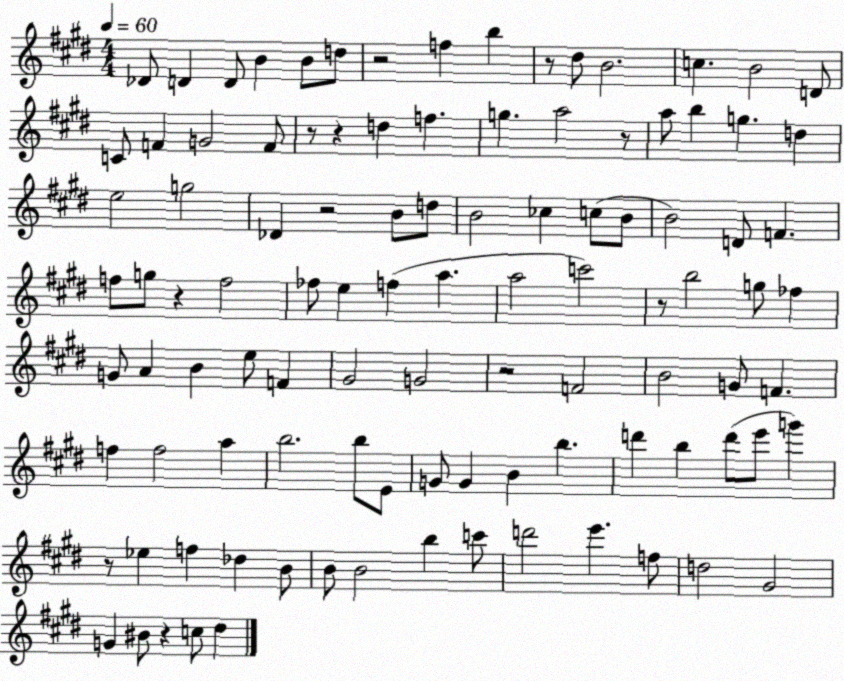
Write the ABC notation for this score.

X:1
T:
M:4/4
L:1/8
Q:1/4=60
K:E
_D =D2 =D B2 B =d | z4 =f2 b2 | z d B6 | =c3 B4 =D |
=C =F2 =G4 =F | z z2 =d2 =f3 | =g3 a4 z | a b2 =g3 =d2 |
e4 =g4 | _D2 z4 B =d | B4 _c2 (=c B | B4) =D =F3 |
=f =g z2 =f4 | _f e2 (=f2 a3 | a4 =c'4) | z b4 =g _f2 |
=G A2 B2 e =F2 | G4 =G4 | z4 =F4 | B4 =G =F3 |
=f2 =f4 a2 | b6 b E | =G =G2 B2 b3 | =d'2 b2 (=d' e' =g'2) |
z _e2 =f2 _d2 B | B B4 b2 =c' | =d'4 e'3 =f | =d4 G4 |
=G2 ^B z2 =c d2 |]